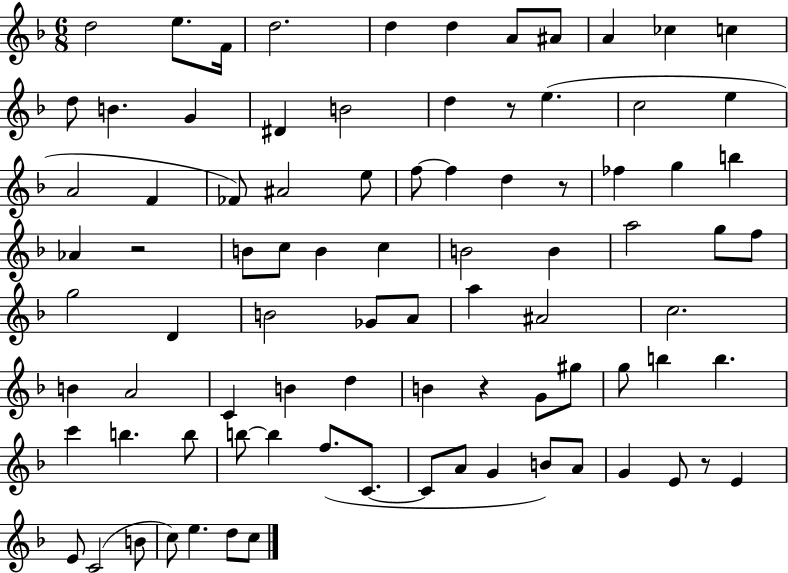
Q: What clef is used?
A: treble